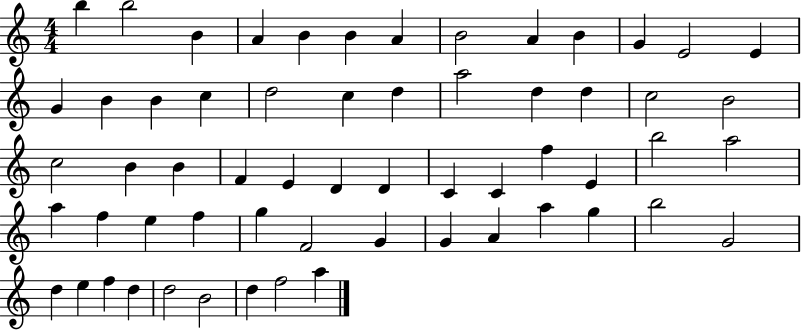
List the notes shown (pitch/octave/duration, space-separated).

B5/q B5/h B4/q A4/q B4/q B4/q A4/q B4/h A4/q B4/q G4/q E4/h E4/q G4/q B4/q B4/q C5/q D5/h C5/q D5/q A5/h D5/q D5/q C5/h B4/h C5/h B4/q B4/q F4/q E4/q D4/q D4/q C4/q C4/q F5/q E4/q B5/h A5/h A5/q F5/q E5/q F5/q G5/q F4/h G4/q G4/q A4/q A5/q G5/q B5/h G4/h D5/q E5/q F5/q D5/q D5/h B4/h D5/q F5/h A5/q